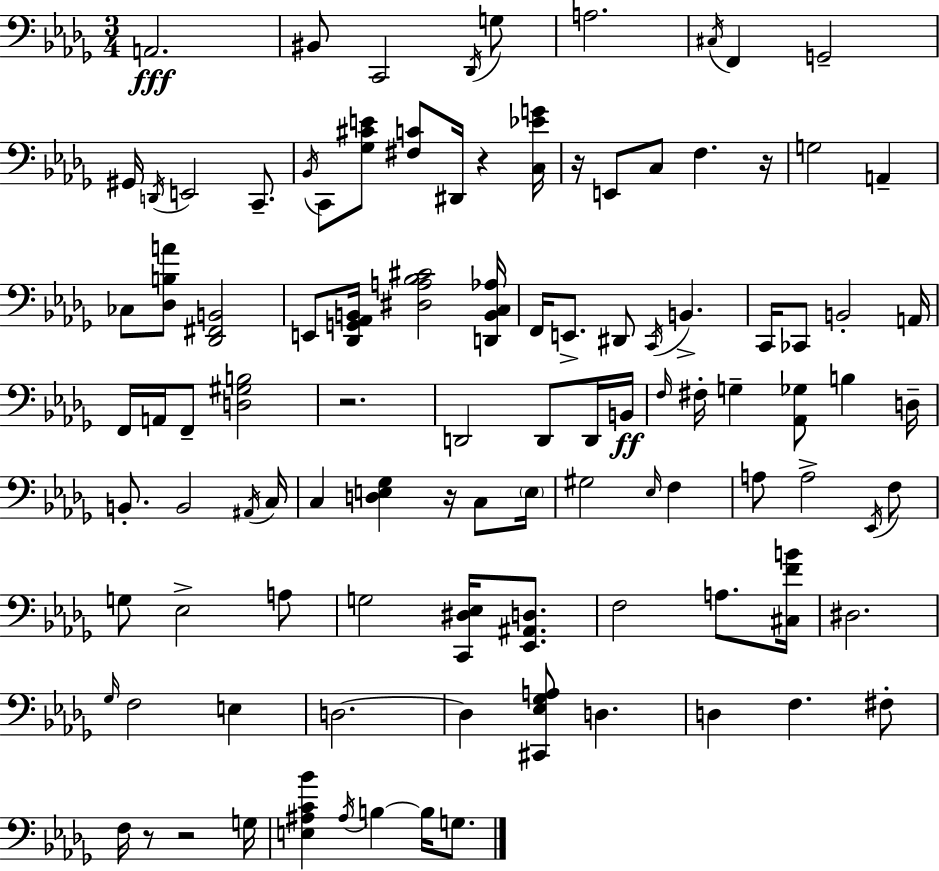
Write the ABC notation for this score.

X:1
T:
M:3/4
L:1/8
K:Bbm clef=bass
!fff!=A,,6 | ^B,, C,,4 {/D,,/2} =G, | =A,6 | {/^C,/2} F,,2 !tenuto!=G,,4 |
^G,,/2 {/=D,,/2} =E,,4 !tenuto!C,,3/2 | {/B,,/2} C,, [G,^C=E] [^F,=C] ^D,,/2 z2 [=C,_E=G]/2 | z/2 =E,, C, F,3 z/2 | =G,4 !tenuto!=A,,2 |
_C, [D,=B,=A] [D,,^F,,=B,,]4 | =E,, [D,,=G,,A,,=B,,]/2 [^D,=A,_B,^C]4 [=D,,=B,,=C,_A,]/2 | F,,/2 !accent!=E,,3/2 ^D,, {/C,,/2} !accent!=B,,3 | C,,/2 _C,, .=B,,4 =A,,/2 |
F,,/2 =A,,/2 !tenuto!F,, [=D,^G,=B,]4 | z6 | =D,,4 =D,, =D,,/2 !ff!=B,,/2 | {F,/2} .^F,/2 !tenuto!=G,2 [A,,_G,] =B,2 !tenuto!=D,/2 |
.=B,,3/2 =B,,4 {/^A,,/2} C,/2 | C,2 [=D,=E,G,]2 z/2 C, =E,/2 | ^G,4 {E,/2} F,2 | =A, !accent!=A,4 {/E,,/2} F, |
=G, !accent!E,4 =A, | =G,4 [C,,^D,E,]/2 [E,,^A,,=D,]3/2 | F,4 =A,3/2 [^C,F=B]/2 | ^D,6 |
{G,/2} F,4 =E,2 | =D,6- | =D,2 [^C,,E,G,=A,] =D,3 | =D,2 F,3 .^F, |
F,/2 z z4 =G,/2 | [=E,^A,CB]2 {/^A,/2} =B,2- =B,/2 =G,3/2 |]